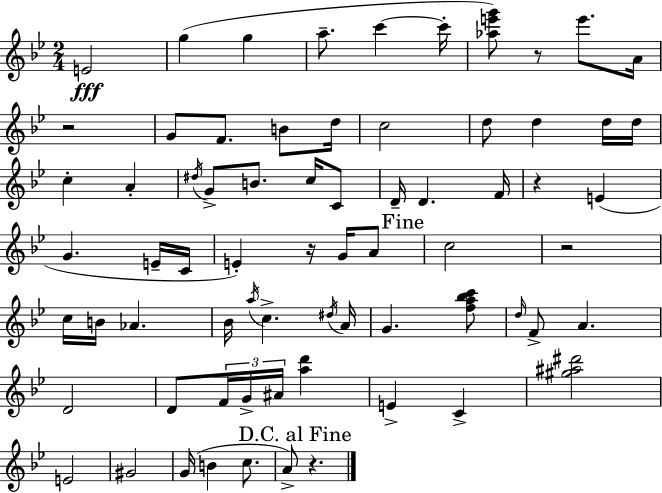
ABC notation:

X:1
T:
M:2/4
L:1/8
K:Bb
!fff!=E4 | (g2 g2 | !tenuto!a3/2 c'2- .c'/2 | [_a=e'g']) z =e'3/2 =A/2 |
z4 | G F3/2 =B d/2 | c4 | d d2 d/2 d/2 |
.c2 .A2 | {/^d/2} !accent!G =B3/2 c/2 C | !tenuto!D/2 D3 F/2 | z2 (=E2 |
G3 !tenuto!=E/2 C/2 | .=E2) z/2 G/2 A "^Fine"| c4 | z4 |
c/2 =B/2 _A3 | B/2 {/a/2} !accent!c3 {/^d/2} A/2 | G3 [fabc'] | {d/2} !accent!F A3 |
D4 | D (3F/2 !accent!G/2 ^A/2 [=ad']2 | !accent!=E2 !accent!C2 | [^g^a^d']4 |
=E4 | ^G4 | (G/2 =B2 c3/2 | !accent!A) z3 "^D.C. al Fine"|]